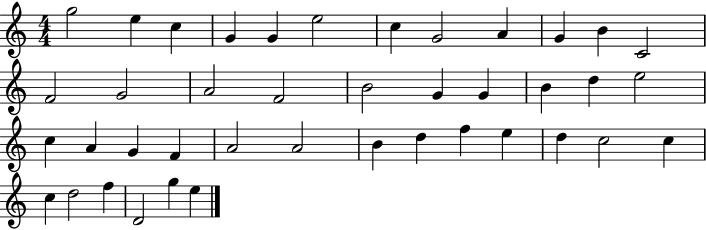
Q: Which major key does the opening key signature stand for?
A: C major